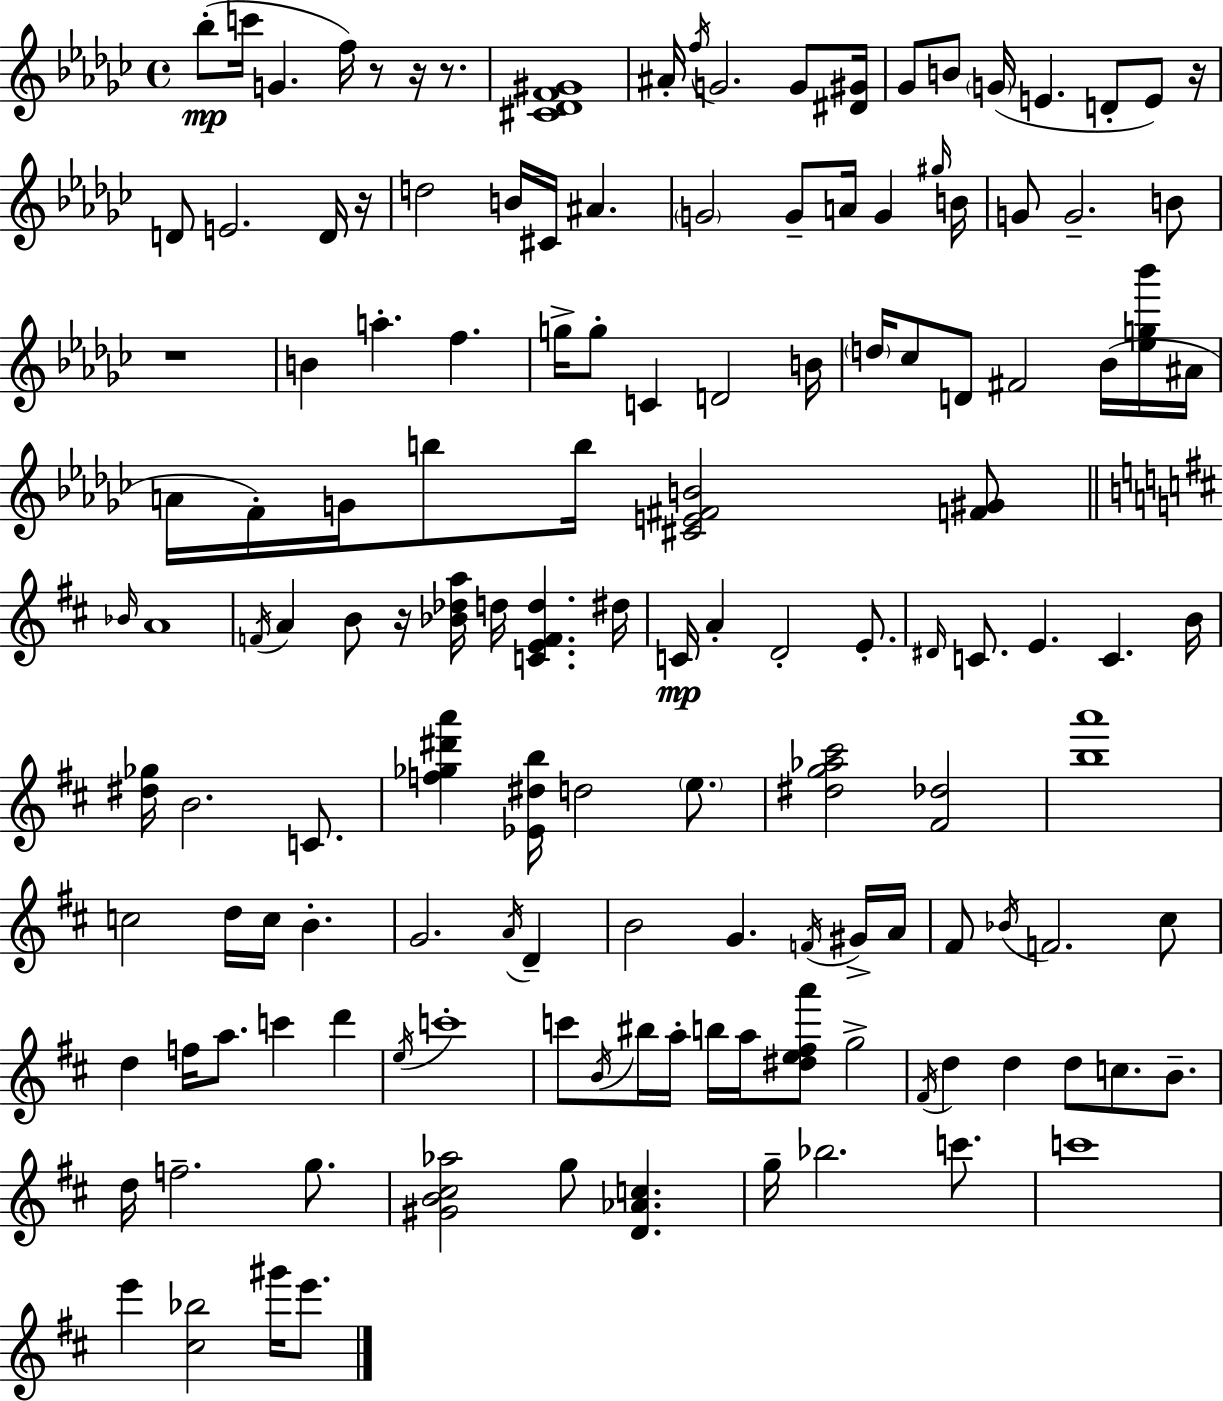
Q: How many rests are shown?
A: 7